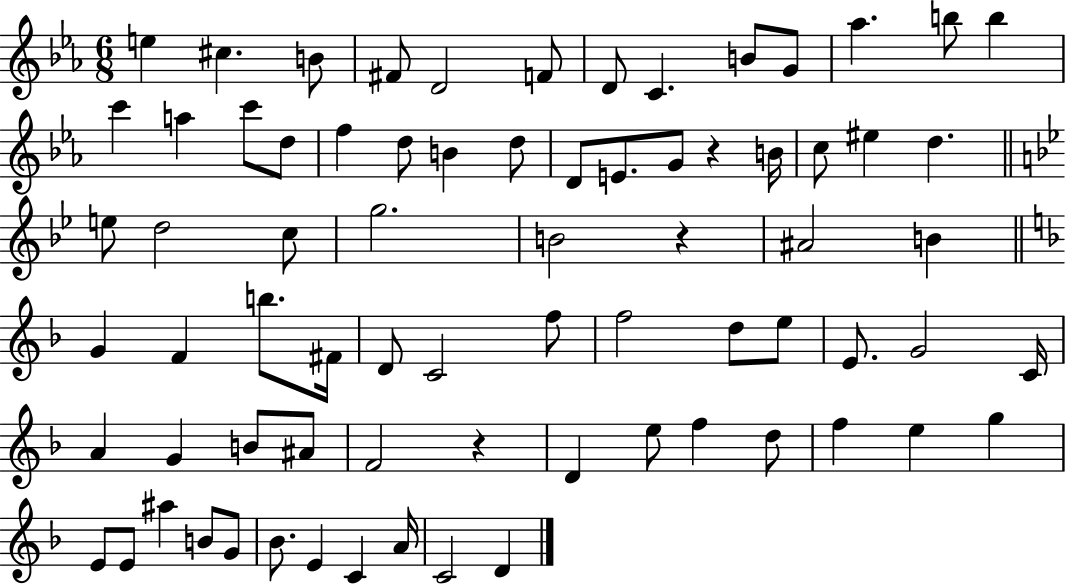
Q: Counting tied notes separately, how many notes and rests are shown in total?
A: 74